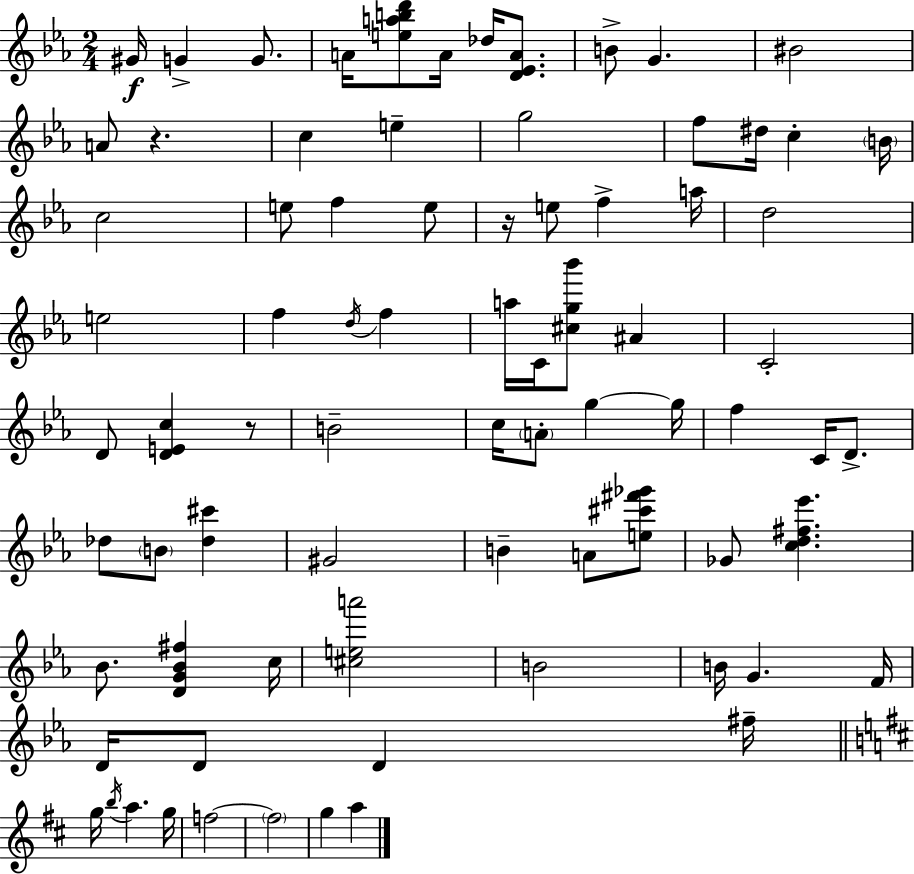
G#4/s G4/q G4/e. A4/s [E5,A5,B5,D6]/e A4/s Db5/s [D4,Eb4,A4]/e. B4/e G4/q. B#4/h A4/e R/q. C5/q E5/q G5/h F5/e D#5/s C5/q B4/s C5/h E5/e F5/q E5/e R/s E5/e F5/q A5/s D5/h E5/h F5/q {D5/s} F5/q A5/s C4/s [C#5,G5,Bb6]/e A#4/q C4/h D4/e [D4,E4,C5]/q R/e B4/h C5/s A4/e G5/q G5/s F5/q C4/s D4/e. Db5/e B4/e [Db5,C#6]/q G#4/h B4/q A4/e [E5,C#6,F#6,Gb6]/e Gb4/e [C5,D5,F#5,Eb6]/q. Bb4/e. [D4,G4,Bb4,F#5]/q C5/s [C#5,E5,A6]/h B4/h B4/s G4/q. F4/s D4/s D4/e D4/q F#5/s G5/s {B5/s} A5/q. G5/s F5/h F5/h G5/q A5/q